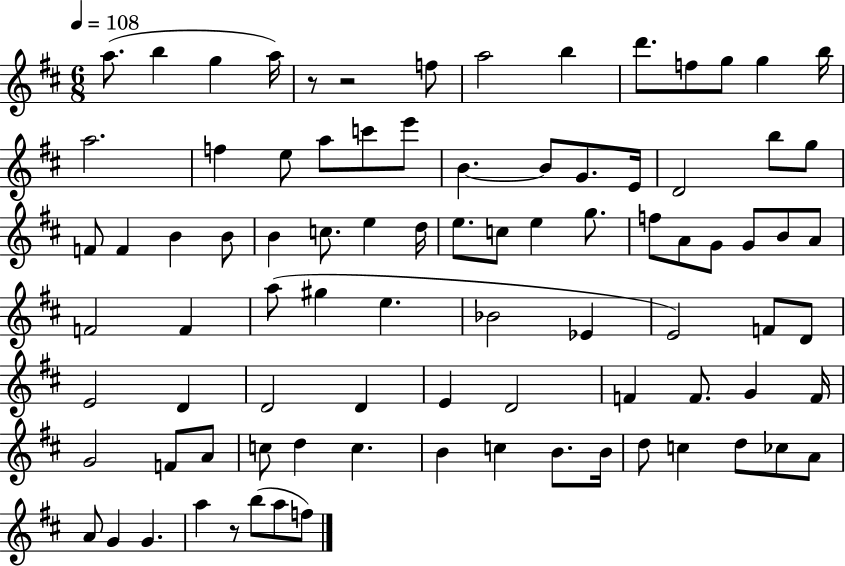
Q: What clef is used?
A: treble